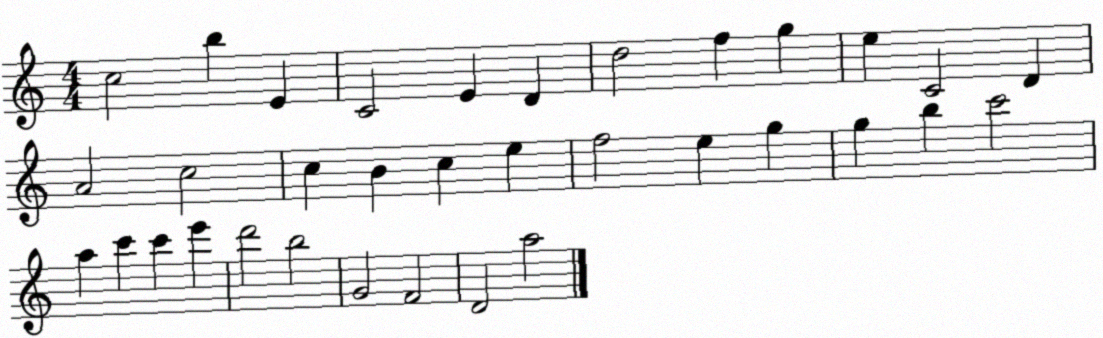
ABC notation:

X:1
T:
M:4/4
L:1/8
K:C
c4 b2 E2 | C4 E2 D2 | d4 f2 g2 | e2 C4 D2 |
A4 c4 | c2 B2 c2 e2 | f4 e2 g2 | g2 b2 c'4 |
a2 c'2 c'2 e'2 | d'4 b4 | G4 F4 | D4 a4 |]